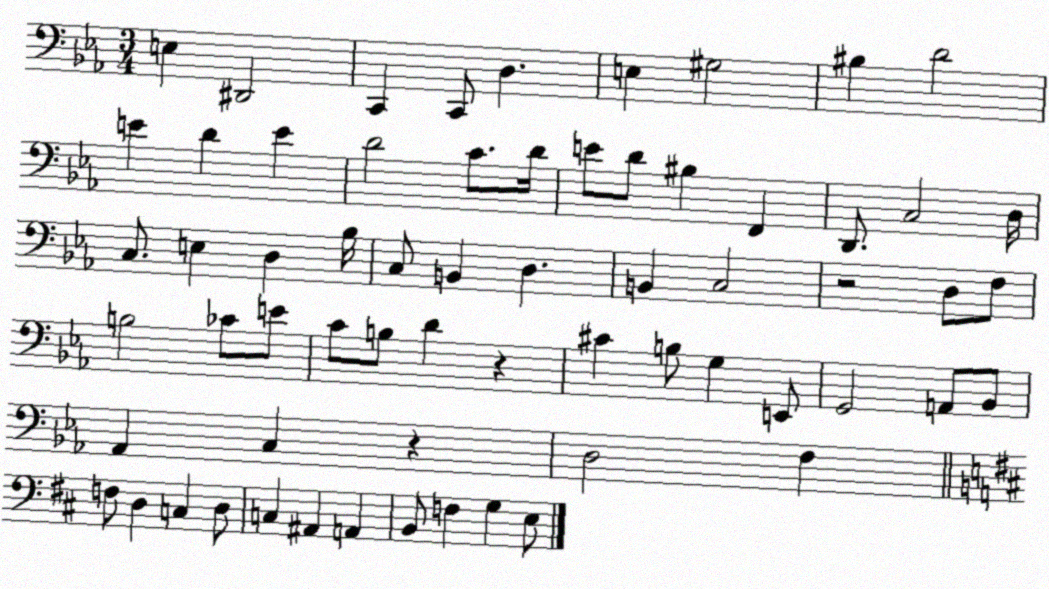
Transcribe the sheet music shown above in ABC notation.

X:1
T:
M:3/4
L:1/8
K:Eb clef=bass
=E,2 ^D,,4 | C,,2 C,, D,3 | =E,2 ^G,4 | ^B,2 D4 |
=E2 D2 =E2 | D4 C3/2 D/2 | =E D ^B,2 F,,2 | D,,3/2 C,4 D,/2 |
C,3/2 =E,2 D,2 B,/2 | C, =B,,2 D,3 | =B,,2 C,4 | z4 D, F, |
=B,4 _C =E | C =B, D2 z2 | ^C2 =B, G,2 =E,, | G,,4 =A,, B,, |
A,,2 C,2 z2 | D,4 F,2 ||
K:D clef=bass
=F, D,2 =C,2 D, | =C,2 ^A,,2 =A,,2 | B,, =F,2 G,2 E, |]